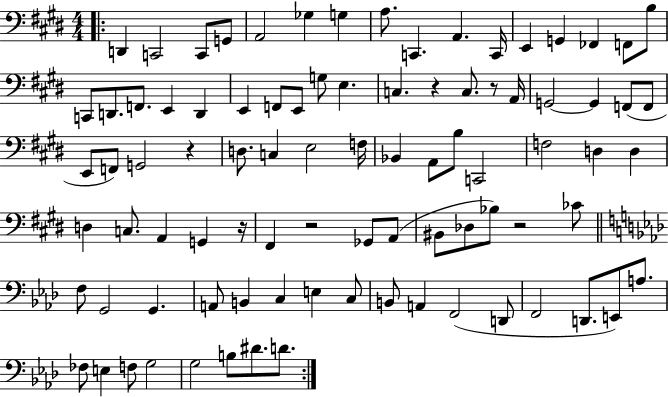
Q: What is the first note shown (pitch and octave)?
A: D2